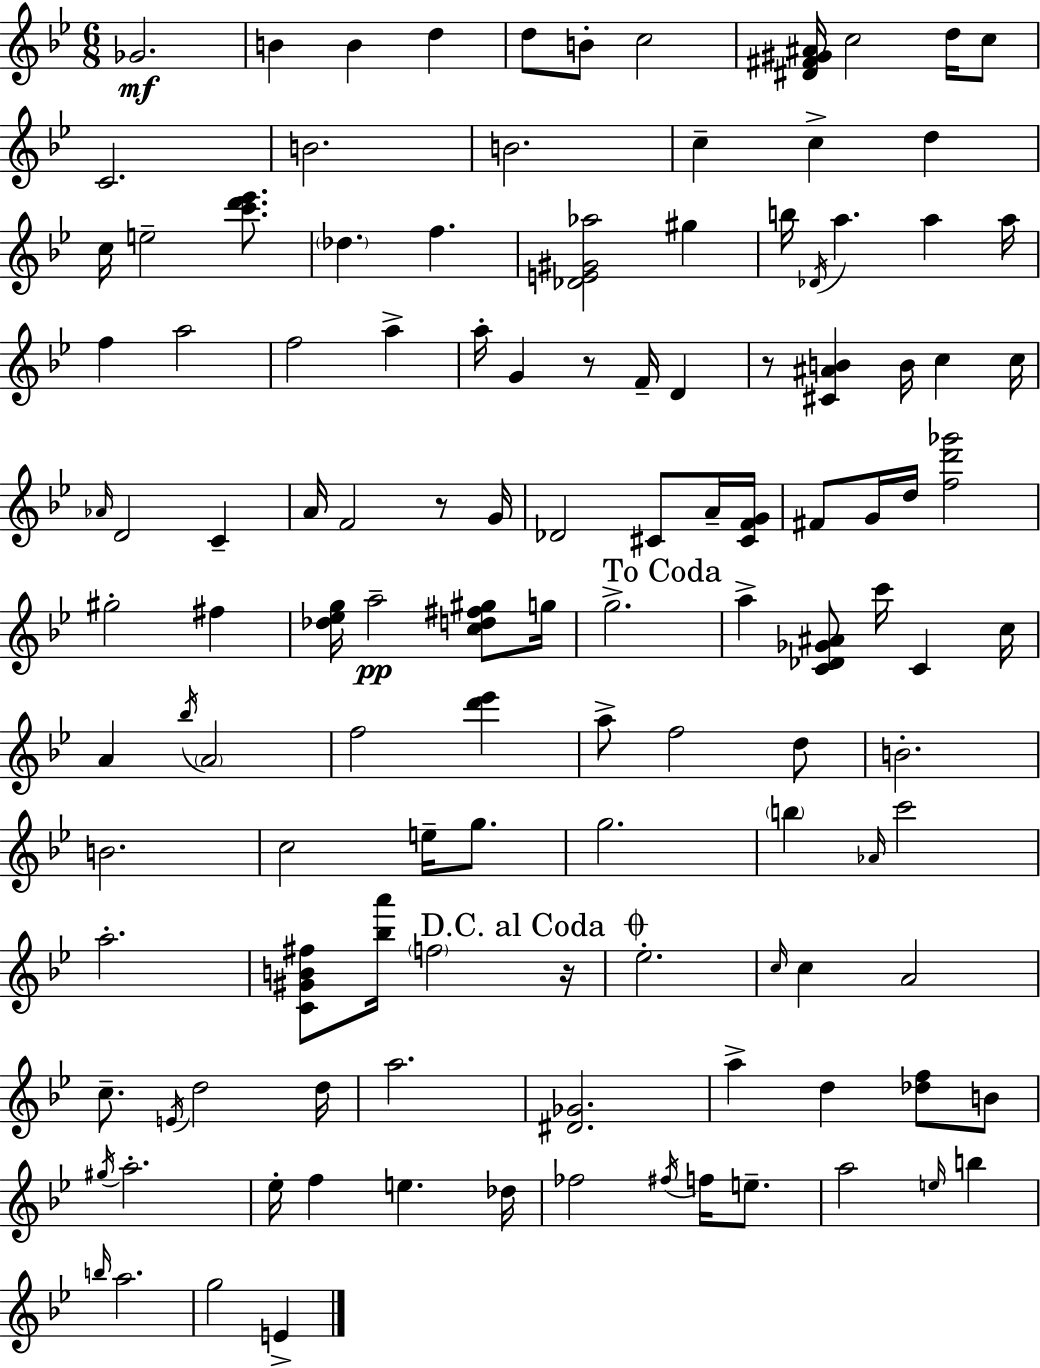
X:1
T:
M:6/8
L:1/8
K:Gm
!mf!_G6 | =B2 =B2 d2 | d .=B c4 | [^D^F^G^A]/2 c4 =d/2 c |
C6 | =B6 | =B6 | !tenuto!c2 !accent!c2 d2 |
c/2 !tenuto!=e4 [c'd'_e']3/2 | _d3 f3 | [_D=E^G_a]4 ^g2 | =b/2 {/_D/2} a3 a2 a/2 |
f2 a4 | f4 !accent!a2 | .a/2 G2 z !tenuto!F/2 D2 | z [^C^A=B]2 =B/2 =c2 =c/2 |
{_A/2} D4 !tenuto!C2 | A/2 F4 z G/2 | _D4 ^C !tenuto!A/2 [^CFG]/2 | ^F G/2 d/2 [=fd'_g']4 |
.^g4 ^f2 | [_deg]/2 !pp!!tenuto!a4 [c=d^f^g] =g/2 | !accent!g6 "^To Coda"| !accent!a2 [C_D_G^A] c'/2 C2 c/2 |
A2 {/b/2} A4 | f4 [d'e']2 | !accent!a f4 d | .=B6 |
=B6 | c4 !tenuto!=e/2 g3/2 | g6 | =b2 {_A/2} c'4 |
.a6 | [C^G=B^f] [_ba']/2 =f4 z/2 "^D.C. al Coda"| !coda!.e6 | {c/2} c2 A4 |
!tenuto!c3/2 {/=E/2} d4 d/2 | a6 | [^D_G]6 | !accent!a2 d2 [_df] =B |
{/^g/2} .a6 | .e/2 f2 =e3 _d/2 | _f4 {/^f/2} =f/2 !tenuto!=e3/2 | a4 {=e/2} =b2 |
{=b/2} a6 | g4 !accent!=E2 |]